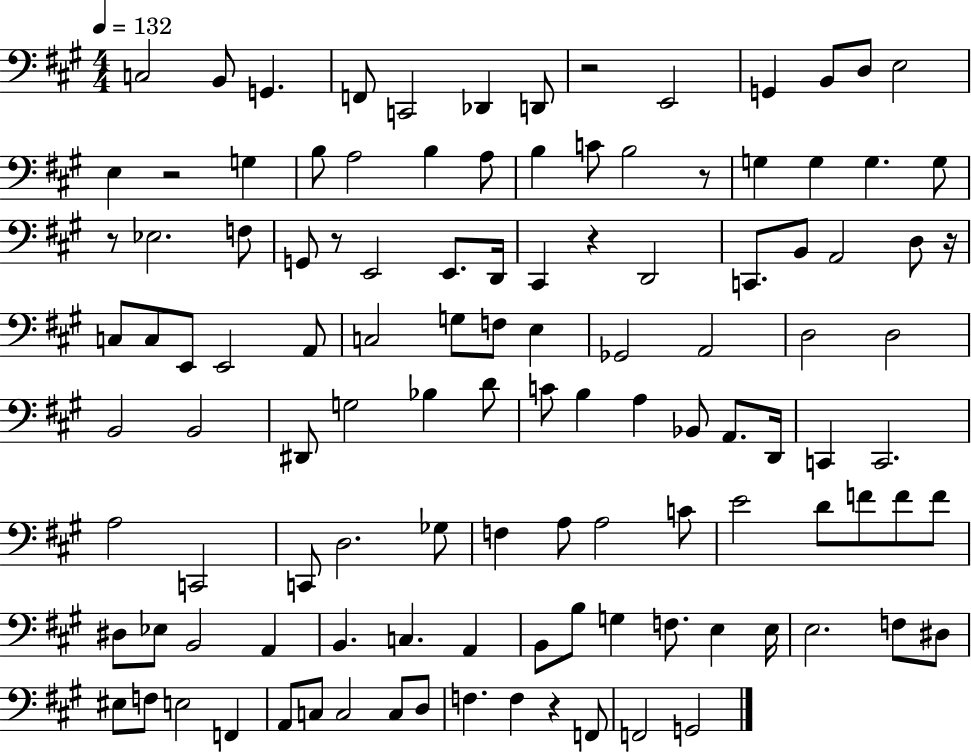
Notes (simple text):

C3/h B2/e G2/q. F2/e C2/h Db2/q D2/e R/h E2/h G2/q B2/e D3/e E3/h E3/q R/h G3/q B3/e A3/h B3/q A3/e B3/q C4/e B3/h R/e G3/q G3/q G3/q. G3/e R/e Eb3/h. F3/e G2/e R/e E2/h E2/e. D2/s C#2/q R/q D2/h C2/e. B2/e A2/h D3/e R/s C3/e C3/e E2/e E2/h A2/e C3/h G3/e F3/e E3/q Gb2/h A2/h D3/h D3/h B2/h B2/h D#2/e G3/h Bb3/q D4/e C4/e B3/q A3/q Bb2/e A2/e. D2/s C2/q C2/h. A3/h C2/h C2/e D3/h. Gb3/e F3/q A3/e A3/h C4/e E4/h D4/e F4/e F4/e F4/e D#3/e Eb3/e B2/h A2/q B2/q. C3/q. A2/q B2/e B3/e G3/q F3/e. E3/q E3/s E3/h. F3/e D#3/e E#3/e F3/e E3/h F2/q A2/e C3/e C3/h C3/e D3/e F3/q. F3/q R/q F2/e F2/h G2/h